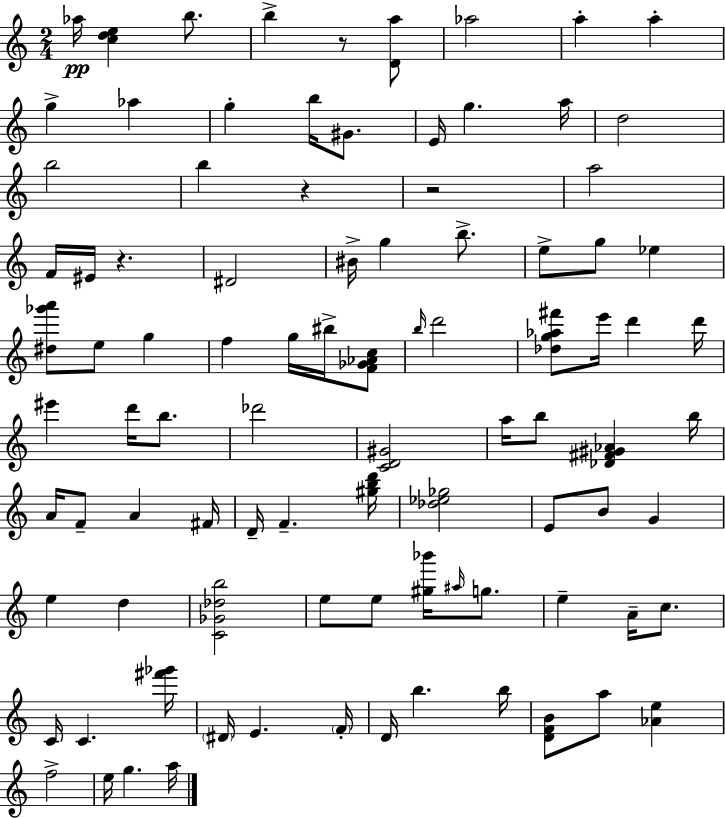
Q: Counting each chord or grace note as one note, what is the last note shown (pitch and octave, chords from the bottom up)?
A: A5